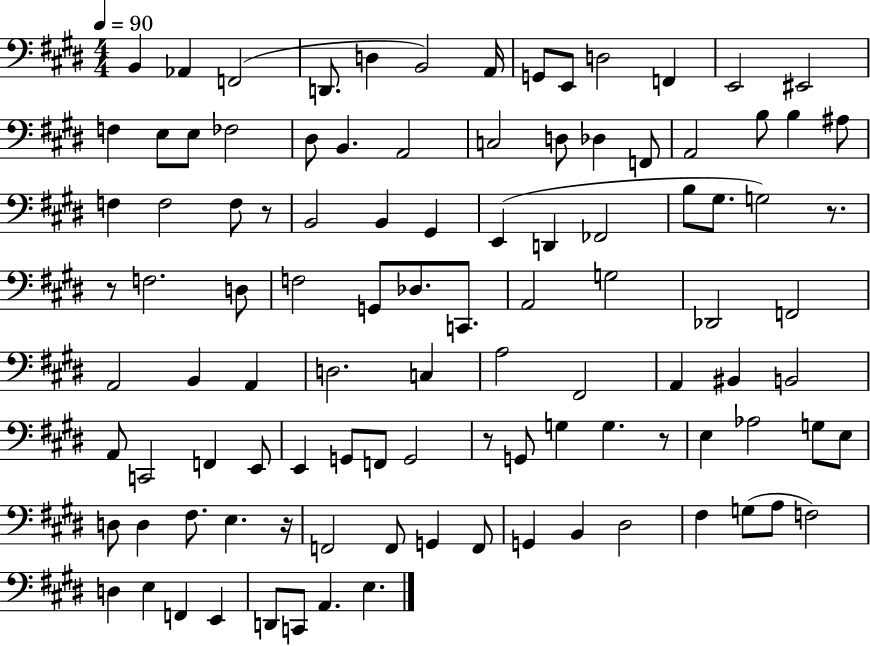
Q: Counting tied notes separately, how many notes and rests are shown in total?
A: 104